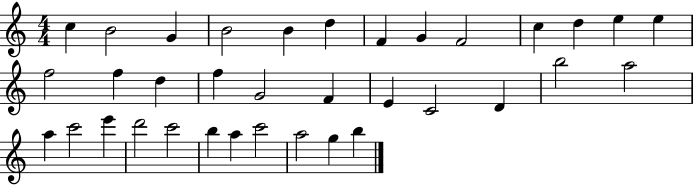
{
  \clef treble
  \numericTimeSignature
  \time 4/4
  \key c \major
  c''4 b'2 g'4 | b'2 b'4 d''4 | f'4 g'4 f'2 | c''4 d''4 e''4 e''4 | \break f''2 f''4 d''4 | f''4 g'2 f'4 | e'4 c'2 d'4 | b''2 a''2 | \break a''4 c'''2 e'''4 | d'''2 c'''2 | b''4 a''4 c'''2 | a''2 g''4 b''4 | \break \bar "|."
}